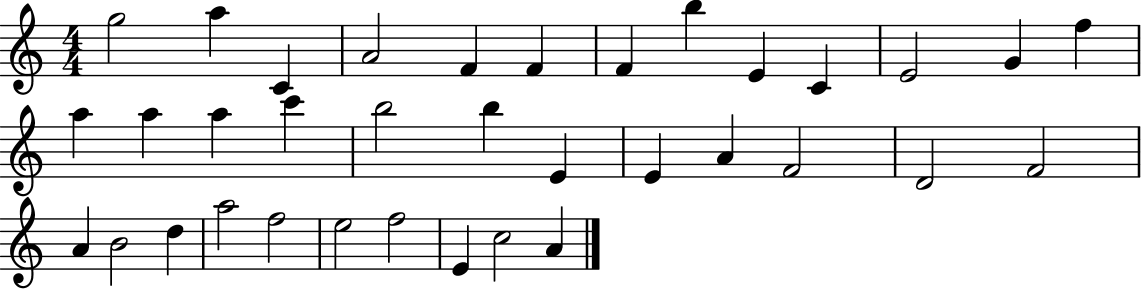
X:1
T:
M:4/4
L:1/8
K:C
g4 a2 C2 | A4 F2 F2 | F2 b2 E2 C2 | E4 G2 f2 |
a2 a2 a2 c'2 | b4 b2 E2 | E2 A2 F4 | D4 F4 |
A2 B4 d2 | a4 f4 | e4 f4 | E2 c4 A2 |]